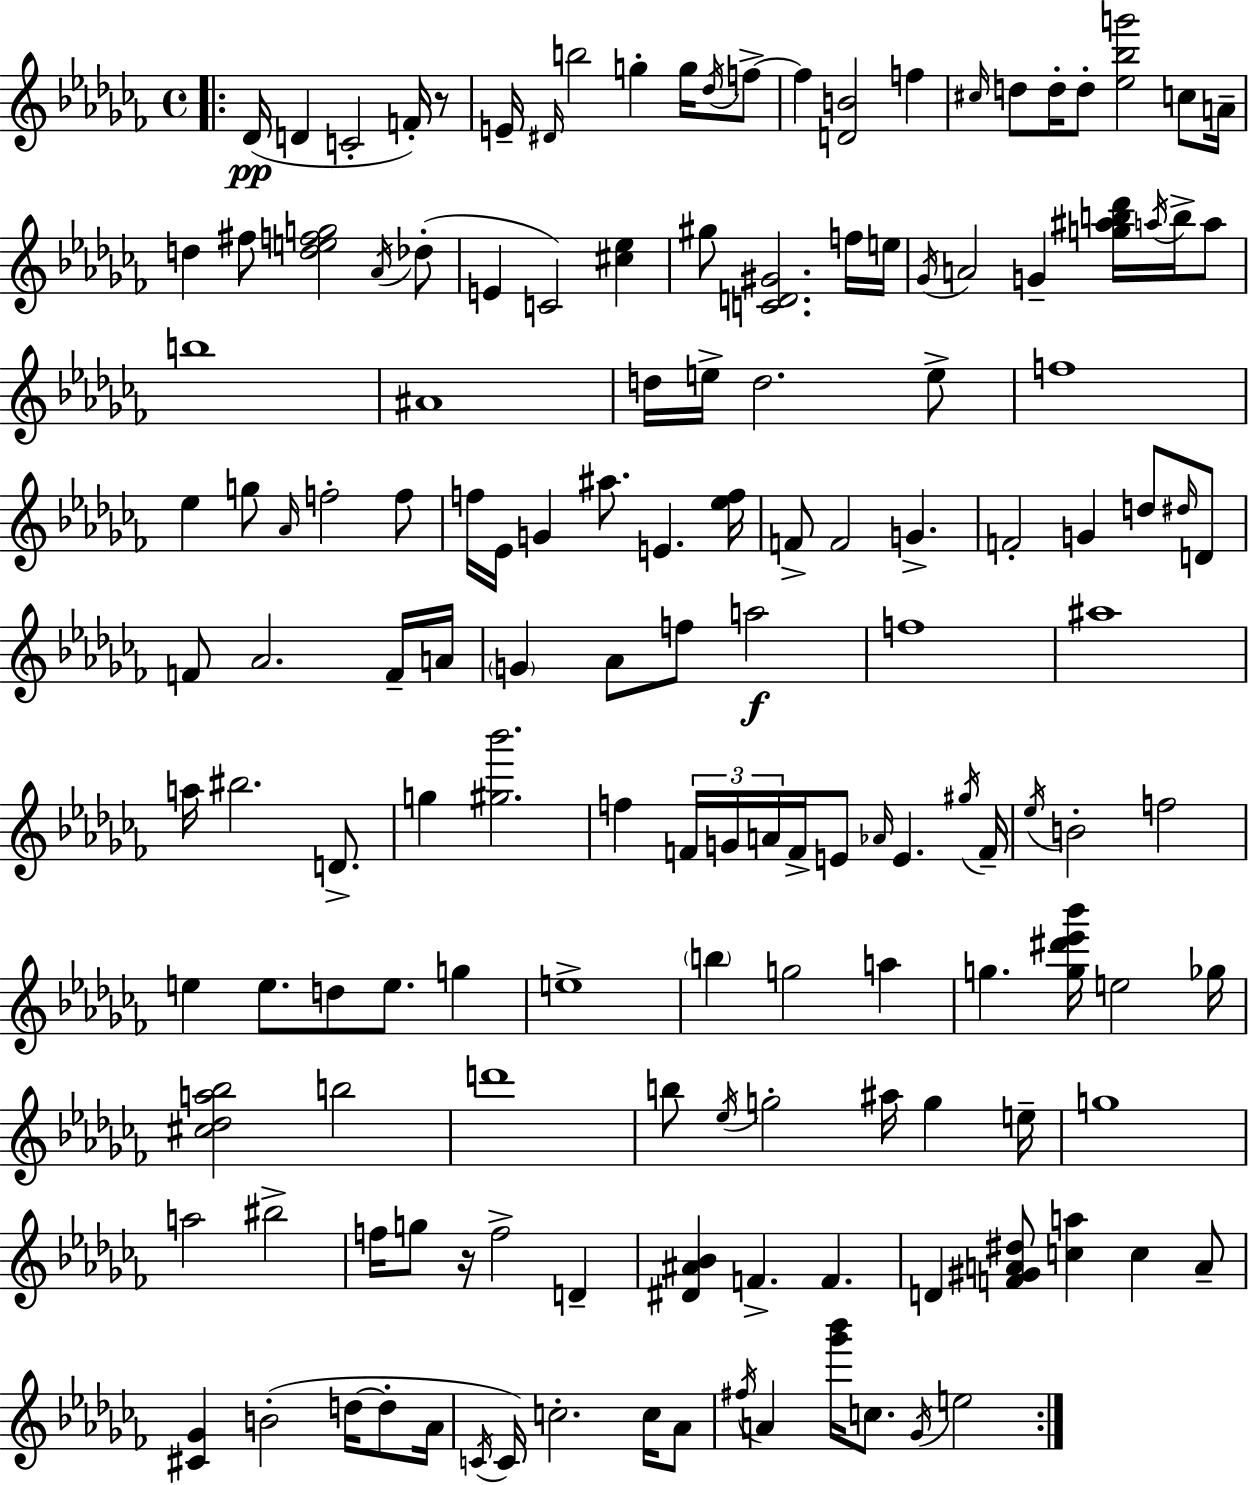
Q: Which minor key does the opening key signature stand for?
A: Ab minor